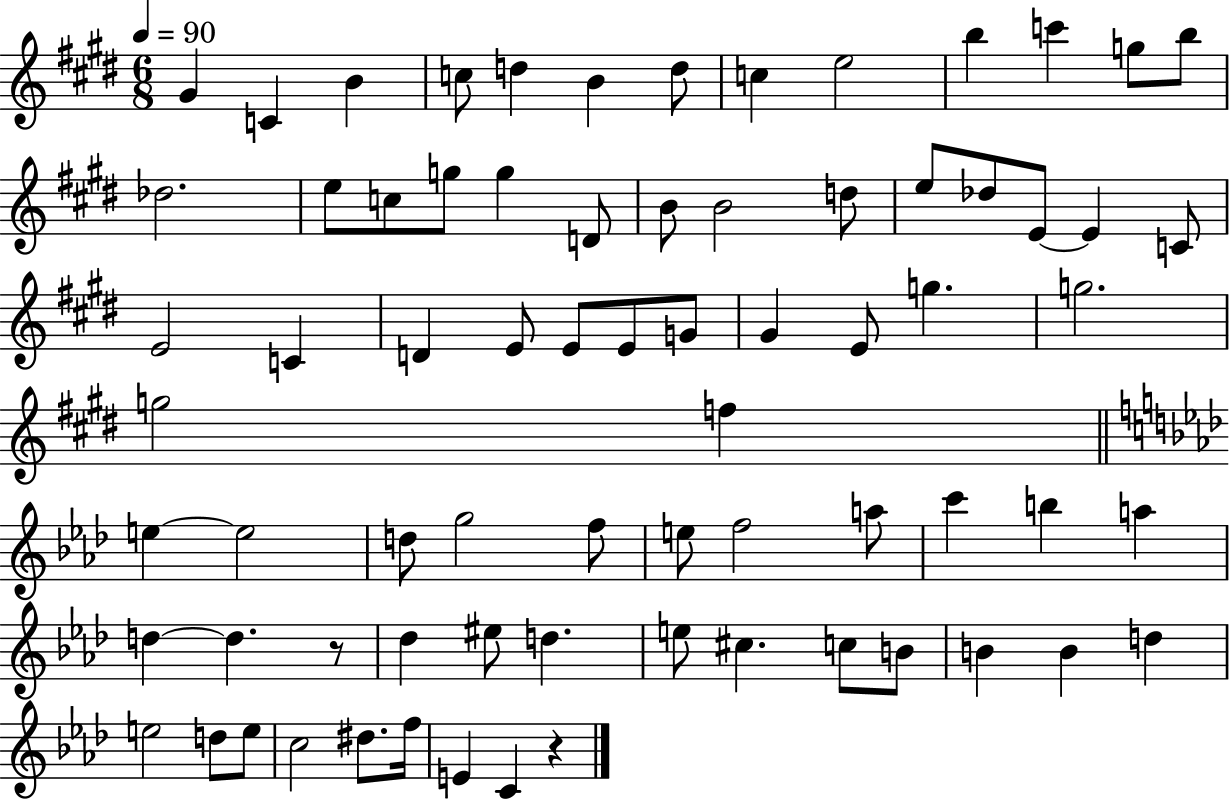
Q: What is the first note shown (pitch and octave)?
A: G#4